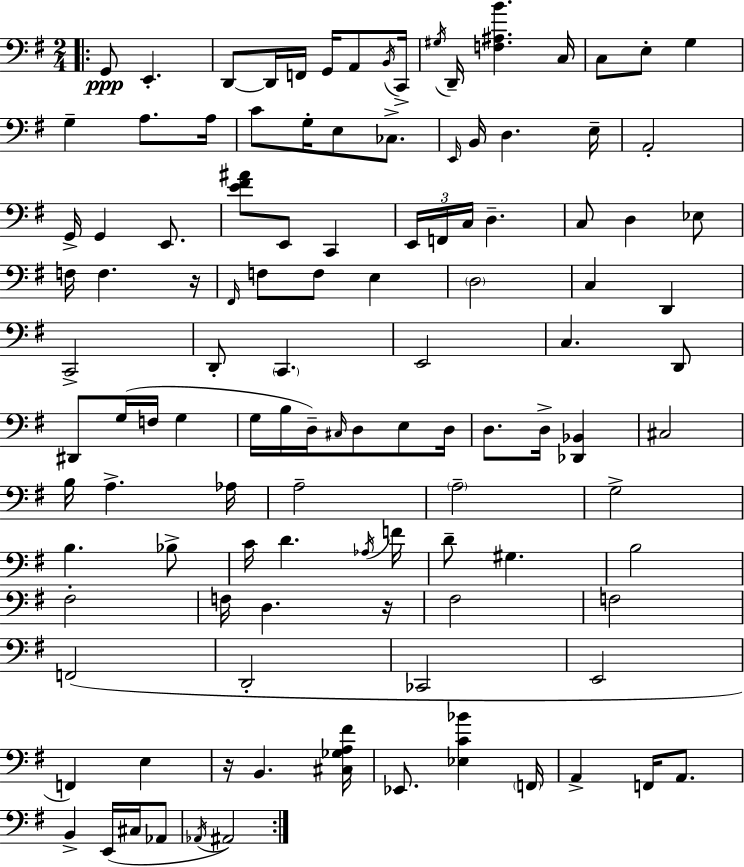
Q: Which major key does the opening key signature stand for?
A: G major